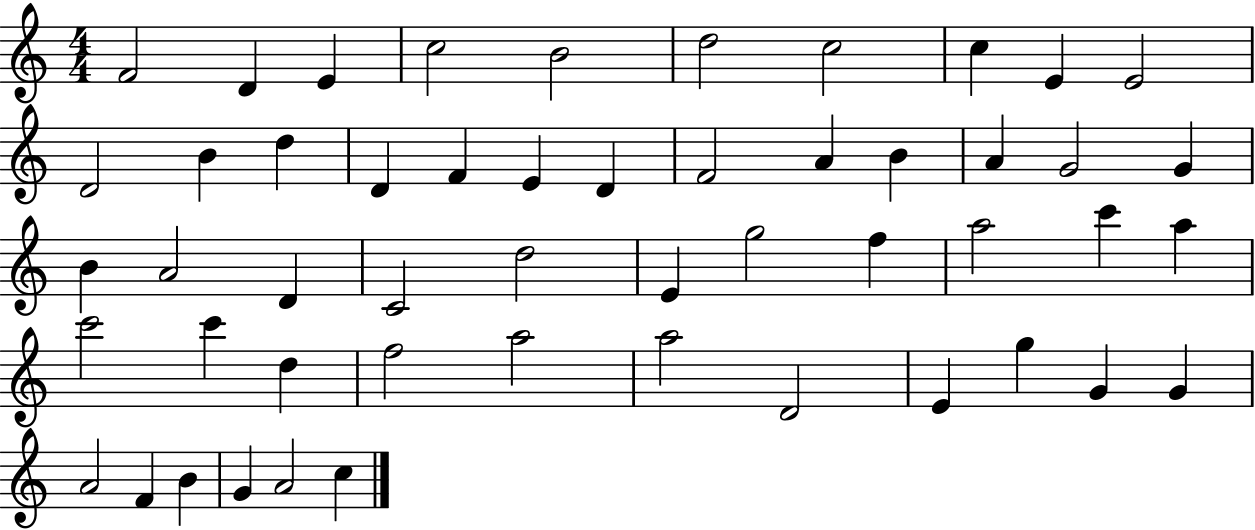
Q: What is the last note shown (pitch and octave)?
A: C5